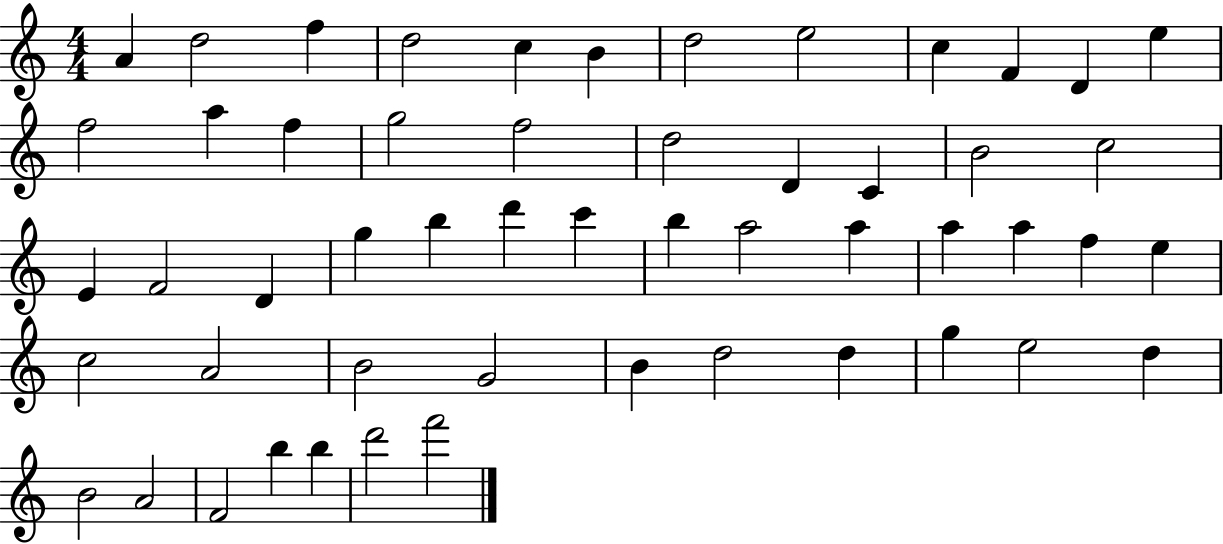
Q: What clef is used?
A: treble